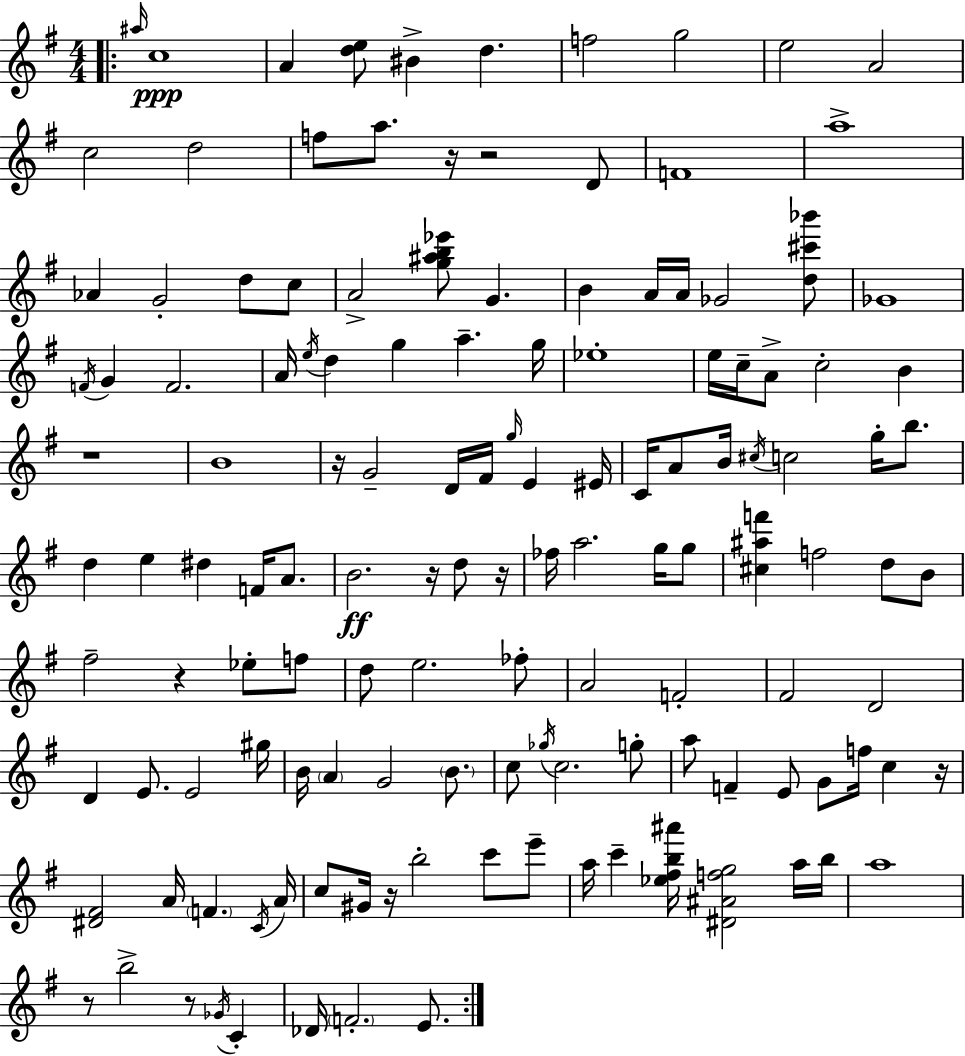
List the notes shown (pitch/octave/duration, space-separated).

{A#5/s} C5/w A4/q [D5,E5]/e B#4/q D5/q. F5/h G5/h E5/h A4/h C5/h D5/h F5/e A5/e. R/s R/h D4/e F4/w A5/w Ab4/q G4/h D5/e C5/e A4/h [G5,A#5,B5,Eb6]/e G4/q. B4/q A4/s A4/s Gb4/h [D5,C#6,Bb6]/e Gb4/w {F4/s} G4/q F4/h. A4/s {E5/s} D5/q G5/q A5/q. G5/s Eb5/w E5/s C5/s A4/e C5/h B4/q R/w B4/w R/s G4/h D4/s F#4/s {G5/s} E4/q E#4/s C4/s A4/e B4/s {C#5/s} C5/h G5/s B5/e. D5/q E5/q D#5/q F4/s A4/e. B4/h. R/s D5/e R/s Fb5/s A5/h. G5/s G5/e [C#5,A#5,F6]/q F5/h D5/e B4/e F#5/h R/q Eb5/e F5/e D5/e E5/h. Fb5/e A4/h F4/h F#4/h D4/h D4/q E4/e. E4/h G#5/s B4/s A4/q G4/h B4/e. C5/e {Gb5/s} C5/h. G5/e A5/e F4/q E4/e G4/e F5/s C5/q R/s [D#4,F#4]/h A4/s F4/q. {C4/s} A4/s C5/e G#4/s R/s B5/h C6/e E6/e A5/s C6/q [Eb5,F#5,B5,A#6]/s [D#4,A#4,F5,G5]/h A5/s B5/s A5/w R/e B5/h R/e {Gb4/s} C4/q Db4/s F4/h. E4/e.